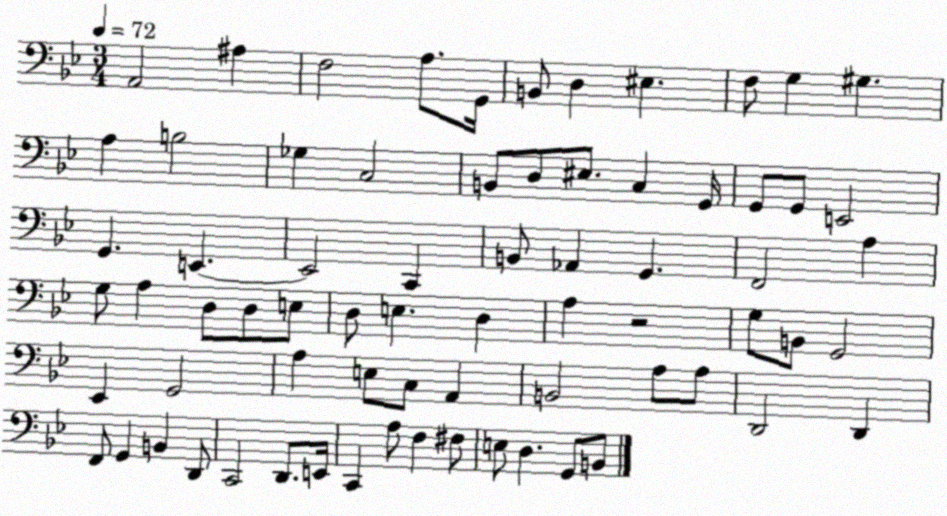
X:1
T:
M:3/4
L:1/8
Q:1/4=72
K:Bb clef=bass
A,,4 ^A,2 | F,4 A,3/2 G,,/2 | =B,, D,2 ^E,3 | F, G,2 ^G,3 |
A,2 =B,4 | _G,2 C,4 | =B,, D, ^E,3/2 C,2 G,,/2 | G,, G,, =E,,4 |
G,,3 =E,,3- | =E,,4 C,,2 | =B,, _A,,2 G,,3 | F,,4 A,2 |
G, A,2 D, D, =E, | D, =E,3 D,2 | A,2 z4 | G, =B,, G,,4 |
E,,2 G,,4 | A,2 =E, C, A,,2 | =B,,4 A, A, | D,,4 D,,2 |
F,, G,,2 =B,,2 D,, | C,,4 D,,3/2 =E,,/2 | C,,2 A, F,2 ^F, | =E, D,3 G,, =B,, |]